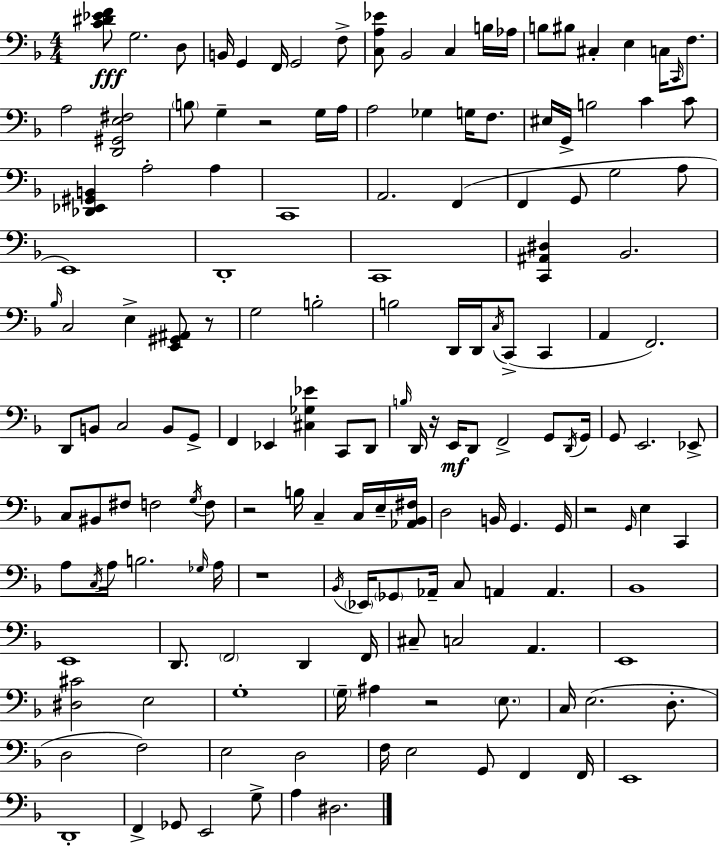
{
  \clef bass
  \numericTimeSignature
  \time 4/4
  \key d \minor
  <c' dis' ees' f'>8\fff g2. d8 | b,16 g,4 f,16 g,2 f8-> | <c a ees'>8 bes,2 c4 b16 aes16 | b8 bis8 cis4-. e4 c16 \grace { c,16 } f8. | \break a2 <d, gis, e fis>2 | \parenthesize b8 g4-- r2 g16 a16 | a2 ges4 g16 f8. | eis16 g,16-> b2 c'4 c'8 | \break <des, ees, gis, b,>4 a2-. a4 | c,1 | a,2. f,4( | f,4 g,8 g2 a8 | \break e,1) | d,1-. | c,1 | <c, ais, dis>4 bes,2. | \break \grace { bes16 } c2 e4-> <e, gis, ais,>8 r8 | g2 b2-. | b2 d,16 d,16 \acciaccatura { c16 } c,8->( c,4 | a,4 f,2.) | \break d,8 b,8 c2 b,8 g,8-> | f,4 ees,4 <cis ges ees'>4 c,8 d,8 | \grace { b16 } d,16 r16 e,16\mf d,8 f,2-> g,8 \acciaccatura { d,16 } g,16 | g,8 e,2. ees,8-> | \break c8 bis,8 fis8 f2 \acciaccatura { g16 } f8 | r2 b16 c4-- c16 e16-- <aes, bes, fis>16 | d2 b,16 g,4. g,16 | r2 \grace { g,16 } e4 c,4 | \break a8 \acciaccatura { c16 } a16 b2. \grace { ges16 } a16 | r1 | \acciaccatura { bes,16 } \parenthesize ees,16 \parenthesize ges,8 aes,16-- c8 a,4 a,4. | bes,1 | \break e,1 | d,8. \parenthesize f,2 d,4 f,16 | cis8-- c2 a,4. | e,1 | \break <dis cis'>2 e2 | g1-. | \parenthesize g16-- ais4 r2 \parenthesize e8. | c16 e2.( d8.-. | \break d2 f2) | e2 d2 | f16 e2 g,8 f,4 f,16 | e,1 | \break d,1-. | f,4-> ges,8 e,2 g8-> | a4 dis2. | \bar "|."
}